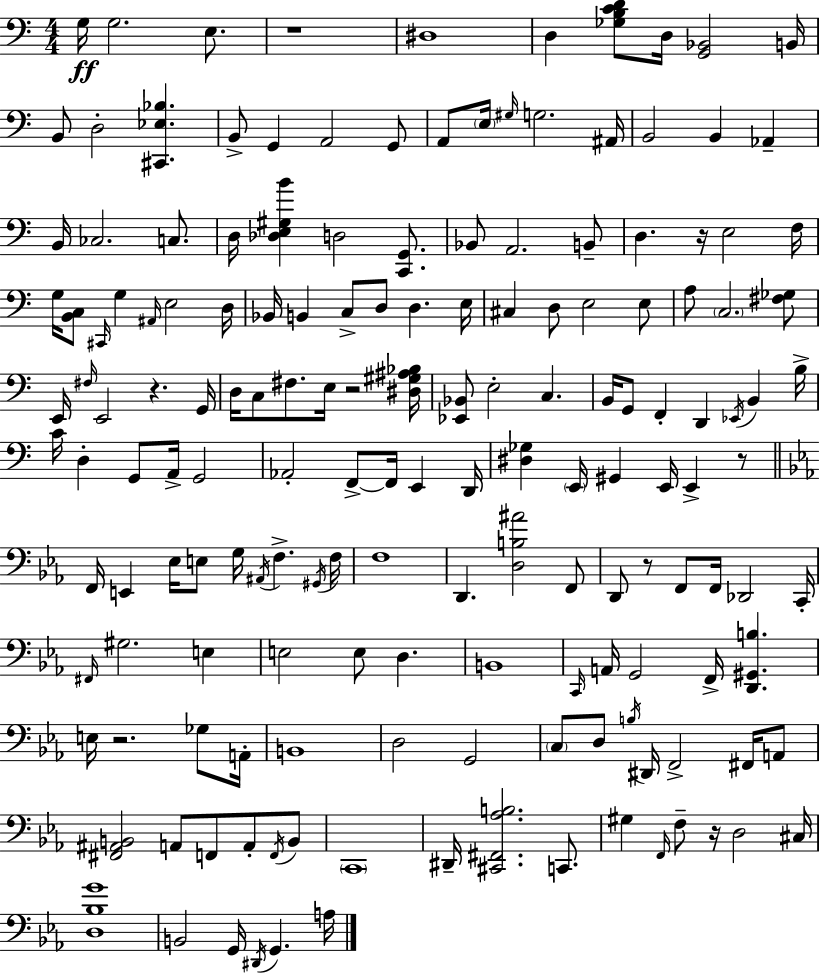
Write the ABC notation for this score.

X:1
T:
M:4/4
L:1/8
K:Am clef=bass
!ff!G,/2 G,6 E,3/2 | z8 | ^D,8 | D,2 [_G,B,CD] D,/2 [=G,,_B,,]4 =B,,/2 |
B,, .D,4 [^C,,_E,_B,]3 | !accent!B,, G,,2 A,,4 G,, | A,, E,/2 {^G,/2} =G,6 ^A,,/2 | B,,4 B,,2 !tenuto!_A,,2 |
B,,/2 _C,6 =C,3/2 | D,/2 [_D,E,^G,B]2 =D,4 [C,,=G,,]3/2 | _B,, A,,6 !tenuto!=B,, | D,3 z/2 E,4 F,/2 |
G,/2 [B,,C,] {^C,,/2} G,2 {^A,,/2} E,4 D,/2 | _B,,/2 =B,,2 !accent!C, D, D,3 E,/2 | ^C,2 D, E,4 E, | A, C,6 [^F,_G,] |
E,,/2 {^F,/2} E,,4 z3 G,,/2 | D,/2 C, ^F,3/2 E,/2 z4 [^D,^G,^A,_B,]/2 | [_E,,_B,,] .=E,4 C,3 | B,,/2 G,, .F,,2 D,,2 {/_E,,/2} B,,2 !accent!B,/2 |
C/2 .D,2 G,, !accent!A,,/2 G,,4 | ._A,,4 !accent!F,,- F,,/2 E,,2 D,,/2 | [^D,_G,]2 E,,/2 ^G,,2 E,,/2 !accent!E,,2 z ||
K:Eb clef=bass
F,,/2 =E,,2 _E,/2 =E, G,/2 {/^A,,/2} !accent!F,3 {/^G,,/2} F,/2 | F,8 | D,,3 [D,=B,^A]4 F,, | D,, z F,, F,,/2 _D,,4 .C,,/2 |
{^F,,/2} ^G,6 =E,2 | =E,4 =E, D,3 | =B,,8 | {C,,/2} =A,,/2 G,,4 !accent!F,,/2 [D,,^G,,=B,]3 |
=E,/2 z6 _G, .=A,,/2 | =B,,8 | D,4 G,,4 | C, D, {/=B,/2} ^D,,/2 !accent!F,,4 ^F,,/2 =A,, |
[^F,,^A,,=B,,]4 =A,, =F,, .=A,, {/=F,,/2} =B,, | C,,8 | !tenuto!^D,,/2 [^C,,^F,,A,=B,]6 =C,,3/2 | ^G,2 {F,,/2} !tenuto!F, z/2 D,4 ^C,/2 |
[D,B,G]8 | =B,,4 G,,/2 {/^D,,/2} G,,3 =A,/2 |]